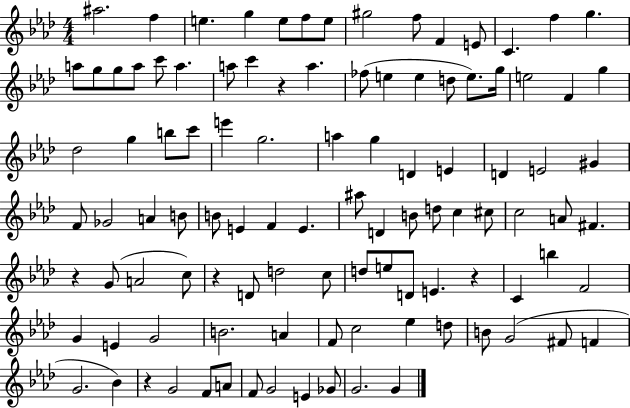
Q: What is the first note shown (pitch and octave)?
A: A#5